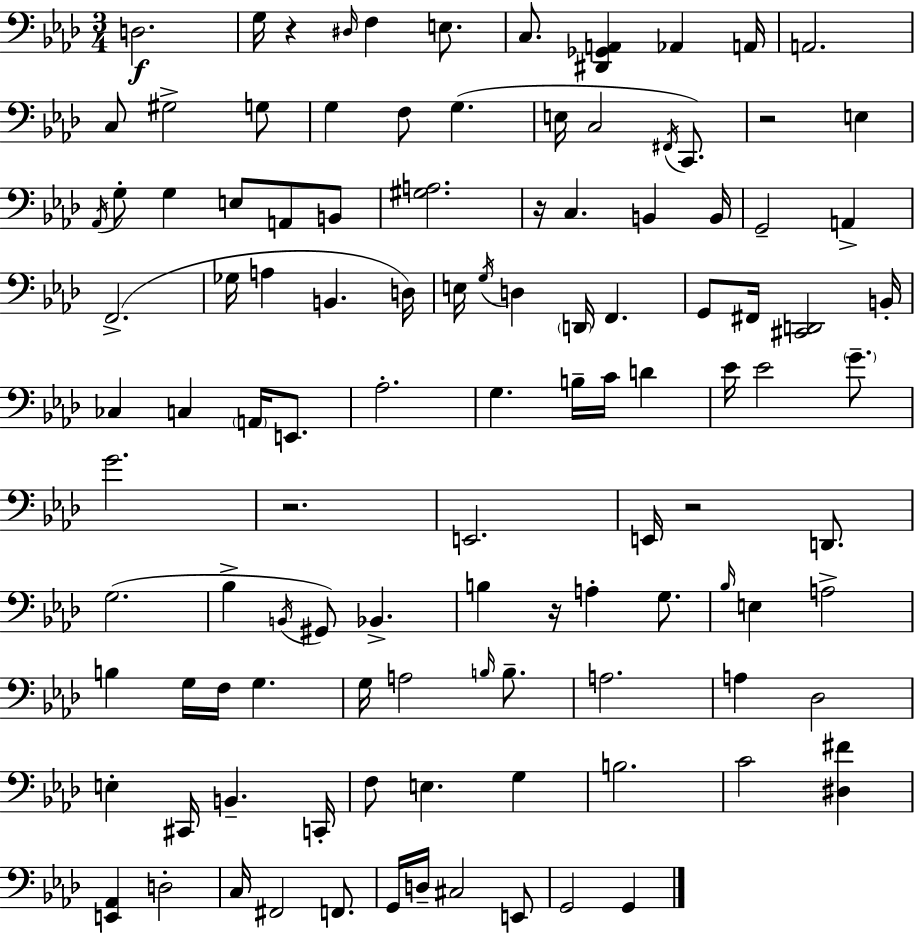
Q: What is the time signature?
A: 3/4